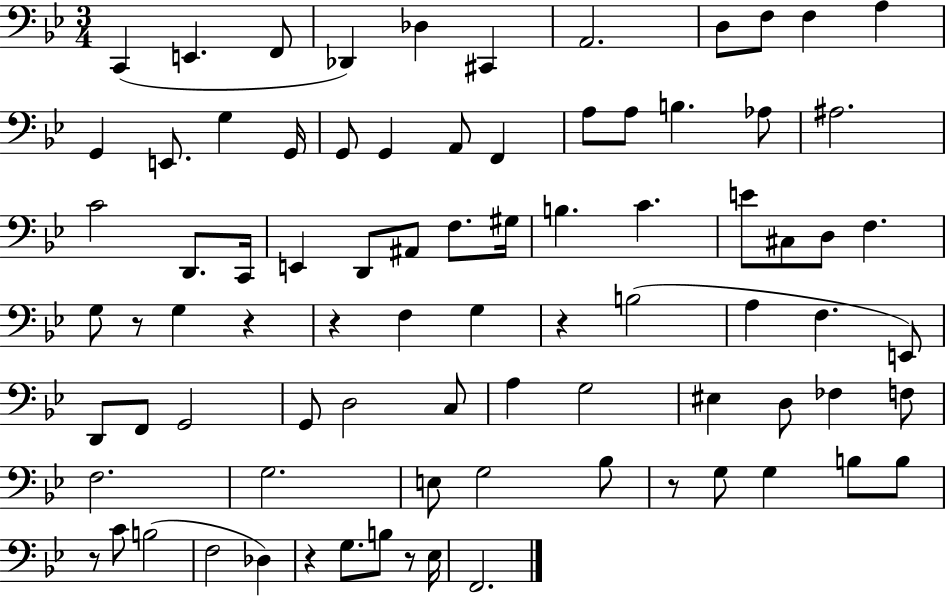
C2/q E2/q. F2/e Db2/q Db3/q C#2/q A2/h. D3/e F3/e F3/q A3/q G2/q E2/e. G3/q G2/s G2/e G2/q A2/e F2/q A3/e A3/e B3/q. Ab3/e A#3/h. C4/h D2/e. C2/s E2/q D2/e A#2/e F3/e. G#3/s B3/q. C4/q. E4/e C#3/e D3/e F3/q. G3/e R/e G3/q R/q R/q F3/q G3/q R/q B3/h A3/q F3/q. E2/e D2/e F2/e G2/h G2/e D3/h C3/e A3/q G3/h E#3/q D3/e Fb3/q F3/e F3/h. G3/h. E3/e G3/h Bb3/e R/e G3/e G3/q B3/e B3/e R/e C4/e B3/h F3/h Db3/q R/q G3/e. B3/e R/e Eb3/s F2/h.